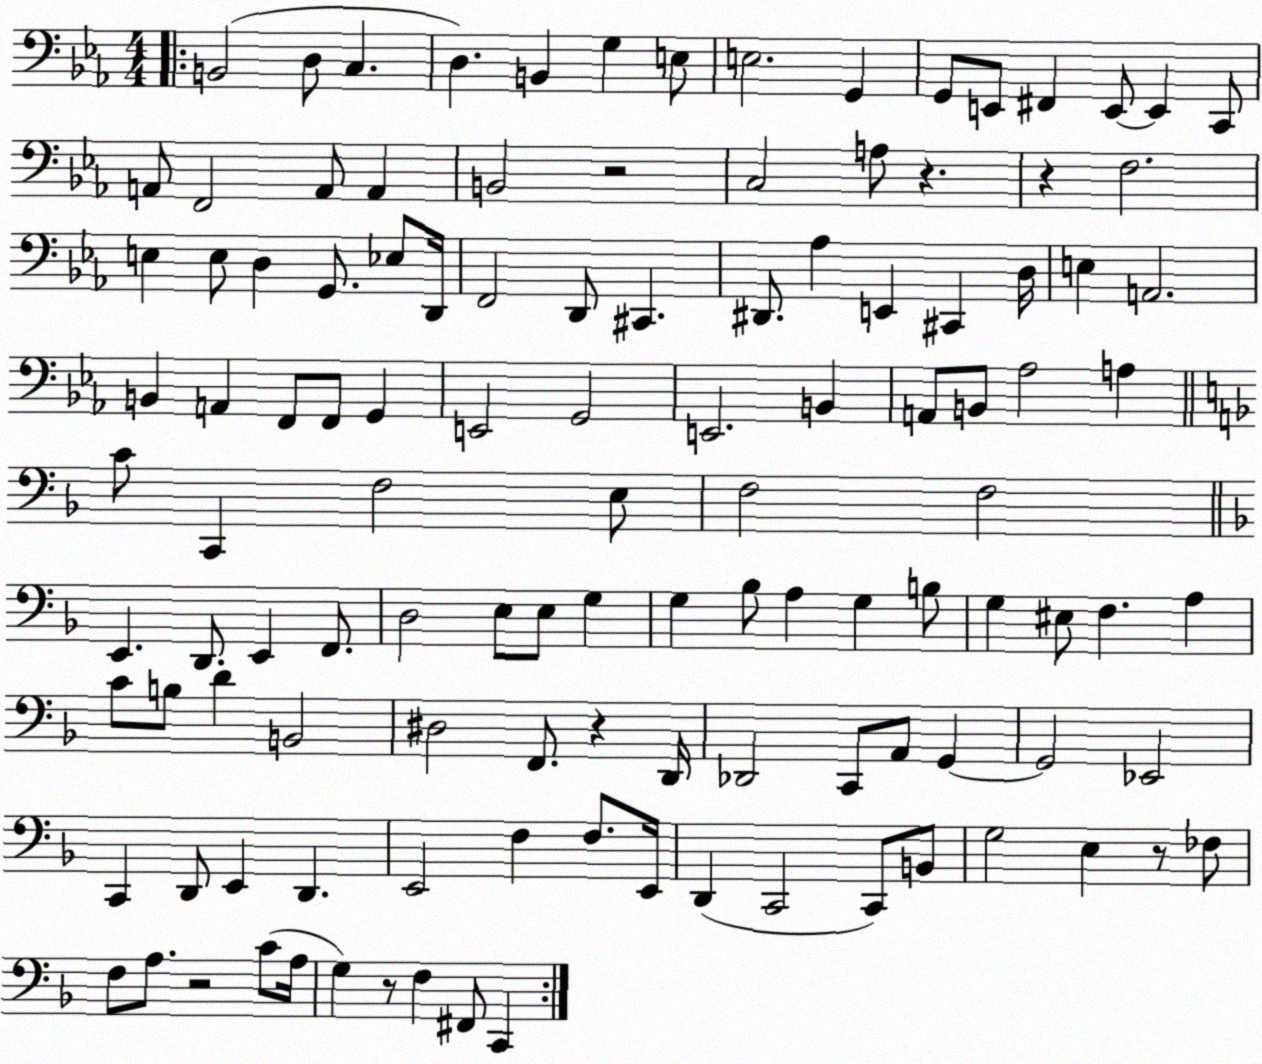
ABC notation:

X:1
T:
M:4/4
L:1/8
K:Eb clef=bass
|: (=B,,4 D, C,3 | D,3) =B,,2 G,2 =E, | =E,6 G,,2 | G,, =E,, ^F,,2 =E,,- =E,,2 C,, |
=A,, F,,4 =A,, =A,,2 | =B,,4 z4 | C,4 =A, z3 | z2 F,6 |
=E,2 =E, D,2 G,,3/2 _E, D,,/2 | F,,4 D,, ^C,,3 | ^D,,3/2 A,2 =E,,2 ^C,,2 =D,/2 | =E,2 =A,,6 |
=B,,2 =A,,2 F,, F,, G,,2 | =E,,4 G,,4 | =E,,6 =B,,2 | =A,, =B,, _A,4 =A,2 ||
K:Dm clef=bass
C C,,2 F,4 E, | F,4 F,4 ||
K:Dm clef=bass
E,,3 D,,3/2 E,,2 F,,3/2 | D,4 E, E, G,2 | G,2 B, A,2 G,2 =B, | G,2 ^E, F,3 A,2 |
C =B, D2 =B,,4 | ^D,4 F,,3/2 z2 =D,,/2 | _D,,4 C,, A,, G,,2- | G,,4 _E,,4 |
C,,2 D,, E,,2 D,,3 | E,,4 F,2 F,3/2 E,,/2 | (D,,2 C,,4 C,,) =B,, | G,4 E,2 z _F, |
F, A,3/2 z4 (C A,/2 | G,2) z F,2 ^F,, C,,2 :|